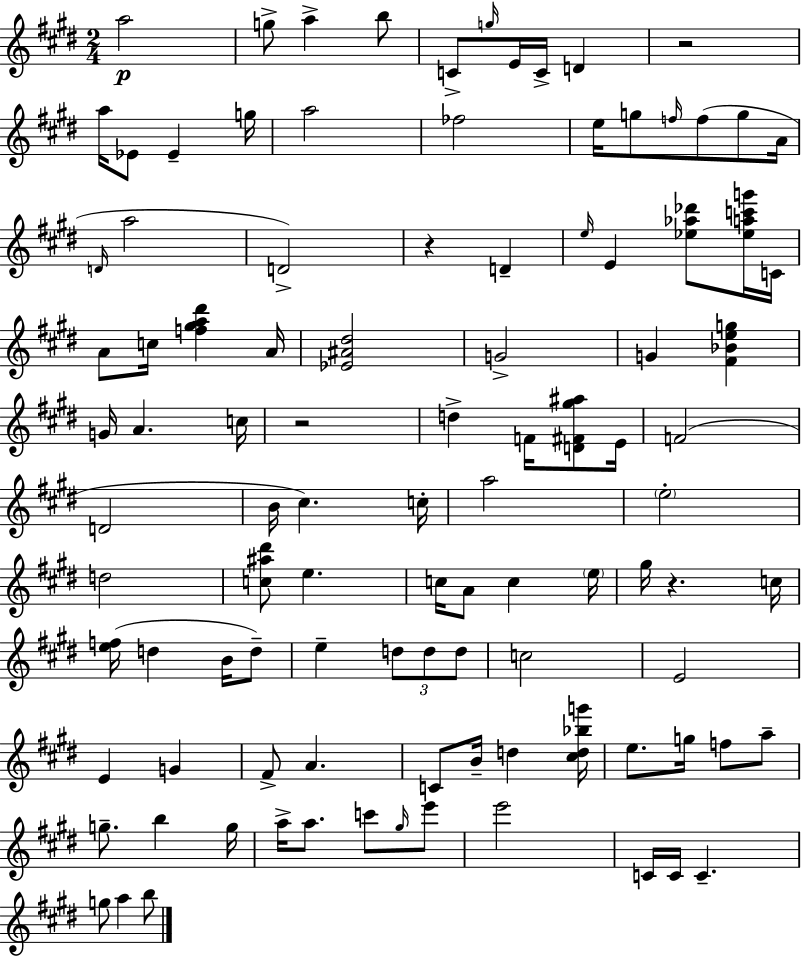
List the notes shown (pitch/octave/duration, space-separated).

A5/h G5/e A5/q B5/e C4/e {G5/s} E4/s C4/s D4/q R/h A5/s Eb4/e Eb4/q G5/s A5/h Fb5/h E5/s G5/e {F5/s} F5/e G5/e A4/s {D4/s} A5/h D4/h R/q D4/q {E5/s} E4/q [Eb5,Ab5,Db6]/e [Eb5,A5,C6,G6]/s C4/s A4/e C5/s [F5,G#5,A5,D#6]/q A4/s [Eb4,A#4,D#5]/h G4/h G4/q [F#4,Bb4,E5,G5]/q G4/s A4/q. C5/s R/h D5/q F4/s [D4,F#4,G#5,A#5]/e E4/s F4/h D4/h B4/s C#5/q. C5/s A5/h E5/h D5/h [C5,A#5,D#6]/e E5/q. C5/s A4/e C5/q E5/s G#5/s R/q. C5/s [E5,F5]/s D5/q B4/s D5/e E5/q 3(D5/e D5/e D5/e) C5/h E4/h E4/q G4/q F#4/e A4/q. C4/e B4/s D5/q [C#5,D5,Bb5,G6]/s E5/e. G5/s F5/e A5/e G5/e. B5/q G5/s A5/s A5/e. C6/e {G#5/s} E6/e E6/h C4/s C4/s C4/q. G5/e A5/q B5/e